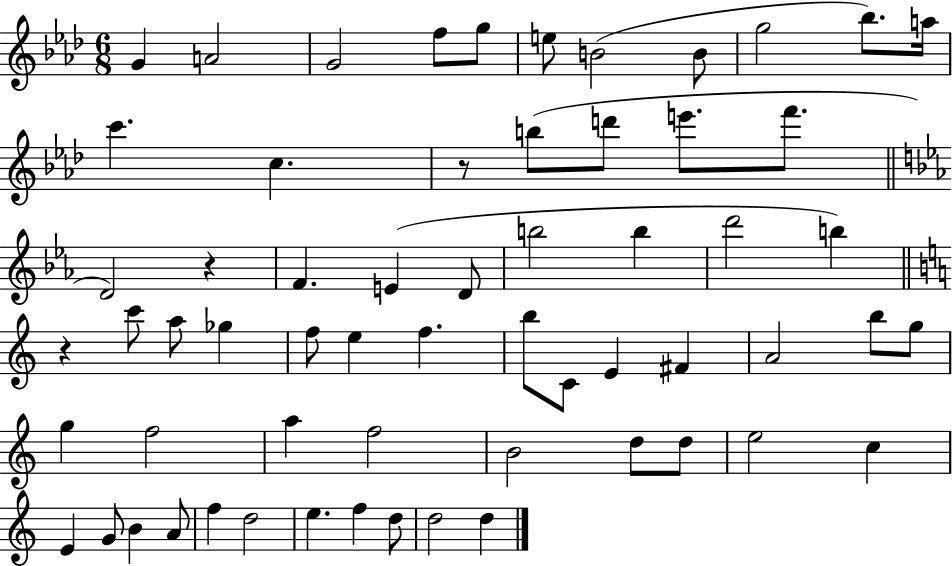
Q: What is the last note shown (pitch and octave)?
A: D5